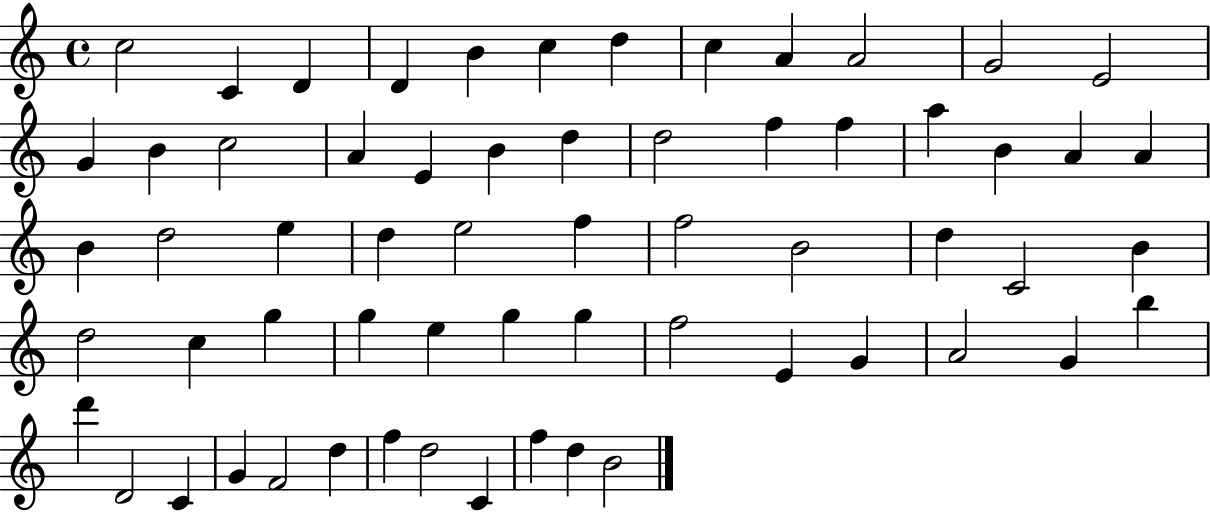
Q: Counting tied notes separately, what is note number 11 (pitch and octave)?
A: G4